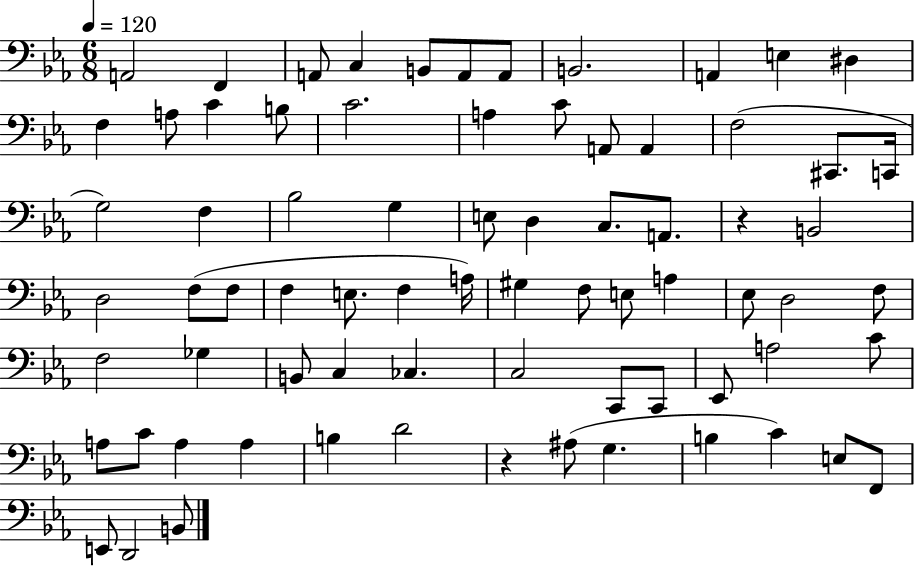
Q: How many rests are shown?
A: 2